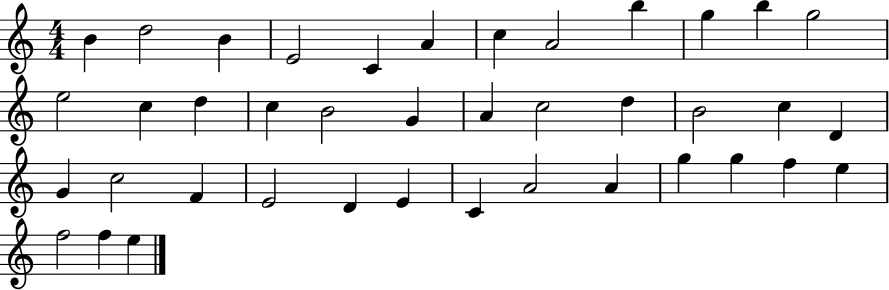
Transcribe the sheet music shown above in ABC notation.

X:1
T:
M:4/4
L:1/8
K:C
B2 d4 B2 | E4 C2 A2 | c2 A4 b2 | g2 b2 g4 |
e4 c2 d2 | c2 B4 G2 | A2 c4 d2 | B4 c2 D2 |
G2 c4 F2 | E4 D2 E2 | C2 A4 A2 | g2 g2 f2 e2 |
f4 f2 e2 |]